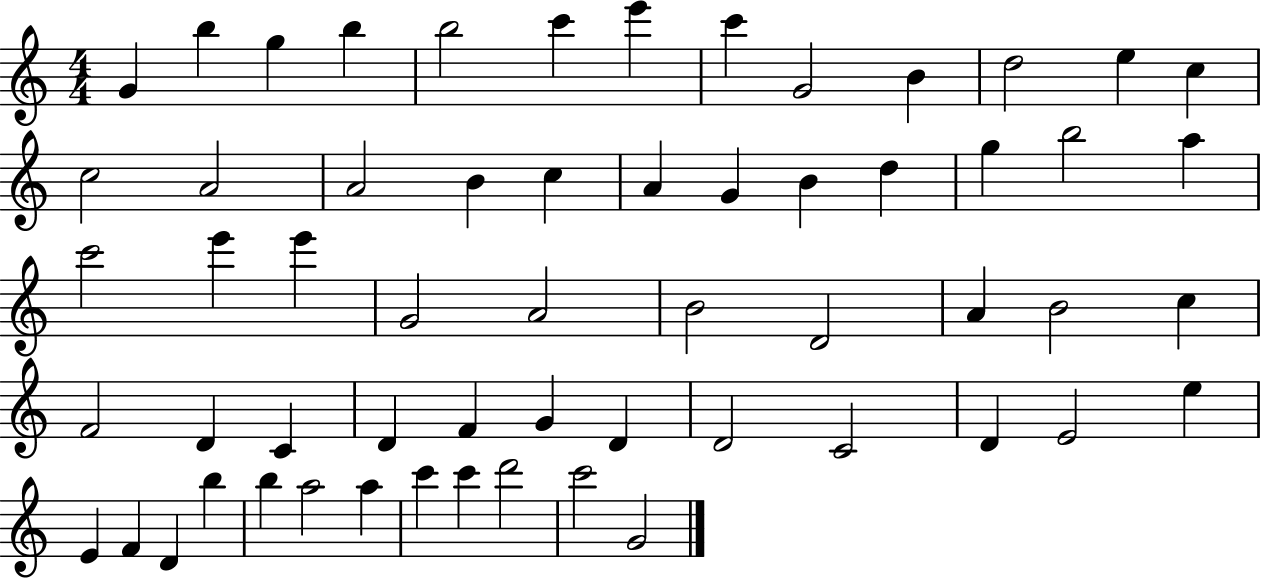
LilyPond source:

{
  \clef treble
  \numericTimeSignature
  \time 4/4
  \key c \major
  g'4 b''4 g''4 b''4 | b''2 c'''4 e'''4 | c'''4 g'2 b'4 | d''2 e''4 c''4 | \break c''2 a'2 | a'2 b'4 c''4 | a'4 g'4 b'4 d''4 | g''4 b''2 a''4 | \break c'''2 e'''4 e'''4 | g'2 a'2 | b'2 d'2 | a'4 b'2 c''4 | \break f'2 d'4 c'4 | d'4 f'4 g'4 d'4 | d'2 c'2 | d'4 e'2 e''4 | \break e'4 f'4 d'4 b''4 | b''4 a''2 a''4 | c'''4 c'''4 d'''2 | c'''2 g'2 | \break \bar "|."
}